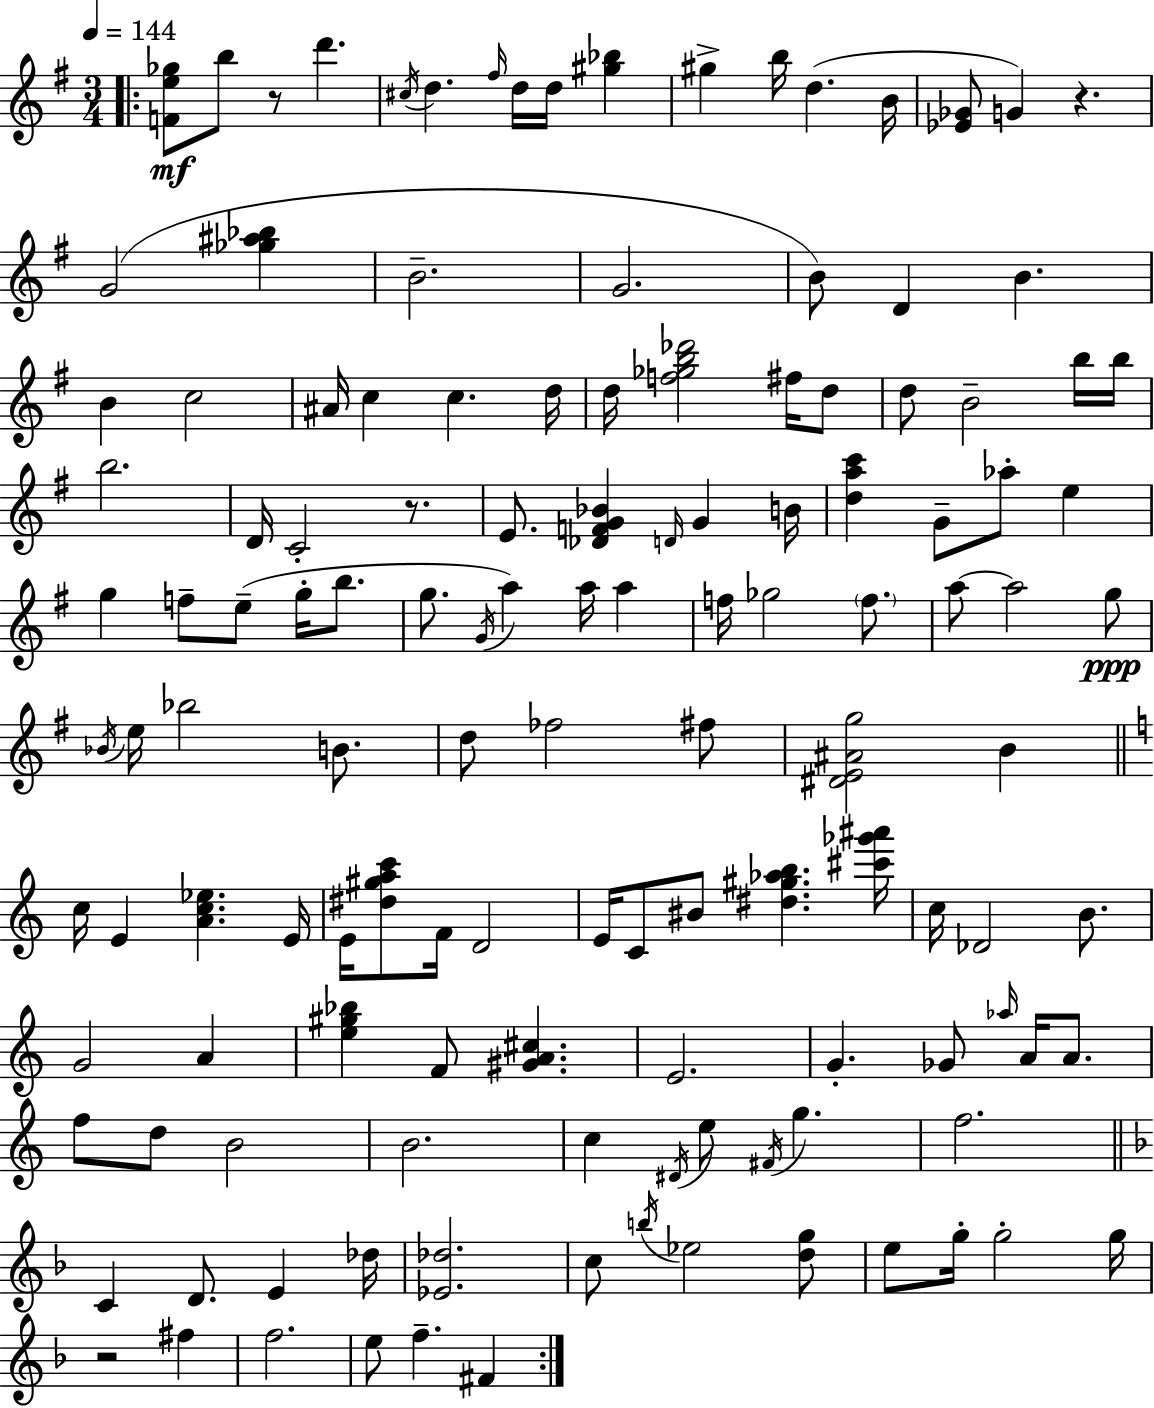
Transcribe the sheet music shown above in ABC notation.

X:1
T:
M:3/4
L:1/8
Q:1/4=144
K:G
|: !mf![=Fe_g] b z d'3 | {/^c/2} d3 {f/2} d/2 d/2 [^g_b]2 | !accent!^g2 b/2 (d3 B/2 | [_E_G] =G2) z3 |
(G4 [_g^a_b]2 | !tenuto!B6 | G6 | B) D2 B3 |
B2 c4 | ^A/2 c2 c3 d/2 | d/2 [=f_gb_d']4 ^f/2 =d | d !tenuto!B4 b/2 b/2 |
b6 | D/2 .C4 z3/2 | E3/2 [_D=FG_B]2 {=D/2} G2 =B/2 | [dac']2 !tenuto!G ._a e2 |
g2 !tenuto!=f (!tenuto!e .g/2 b3/2 | g3/2 {/G/2} a2) a/2 a2 | =f/2 _g4 =f3/2 | a- a4 !ppp!g |
{/_B/2} e/2 _b4 =B3/2 | d _f4 ^f | [^DE^Ag]4 B2 ||
K:Am
c/2 E2 [Ac_e]3 =E/2 | E/2 [^d^gac'] F/2 =D4 | E/2 C ^B [^d^g_a=b]3 [^c'_g'^a']/2 | c/2 _D4 B3/2 |
G4 A2 | [e^g_b]2 F [^GA^c]3 | E6 | .G3 _G {_a/2} =A/2 =A3/2 |
f d B4 | B6 | c2 {/^D/2} e {/^F/2} g3 | f6 ||
K:F
C2 D3/2 E2 _d/2 | [_E_d]6 | c {/=b/2} _e4 [dg] | e .g/2 .g4 g/2 |
z4 ^f2 | f6 | e !tenuto!f3 ^F2 :|